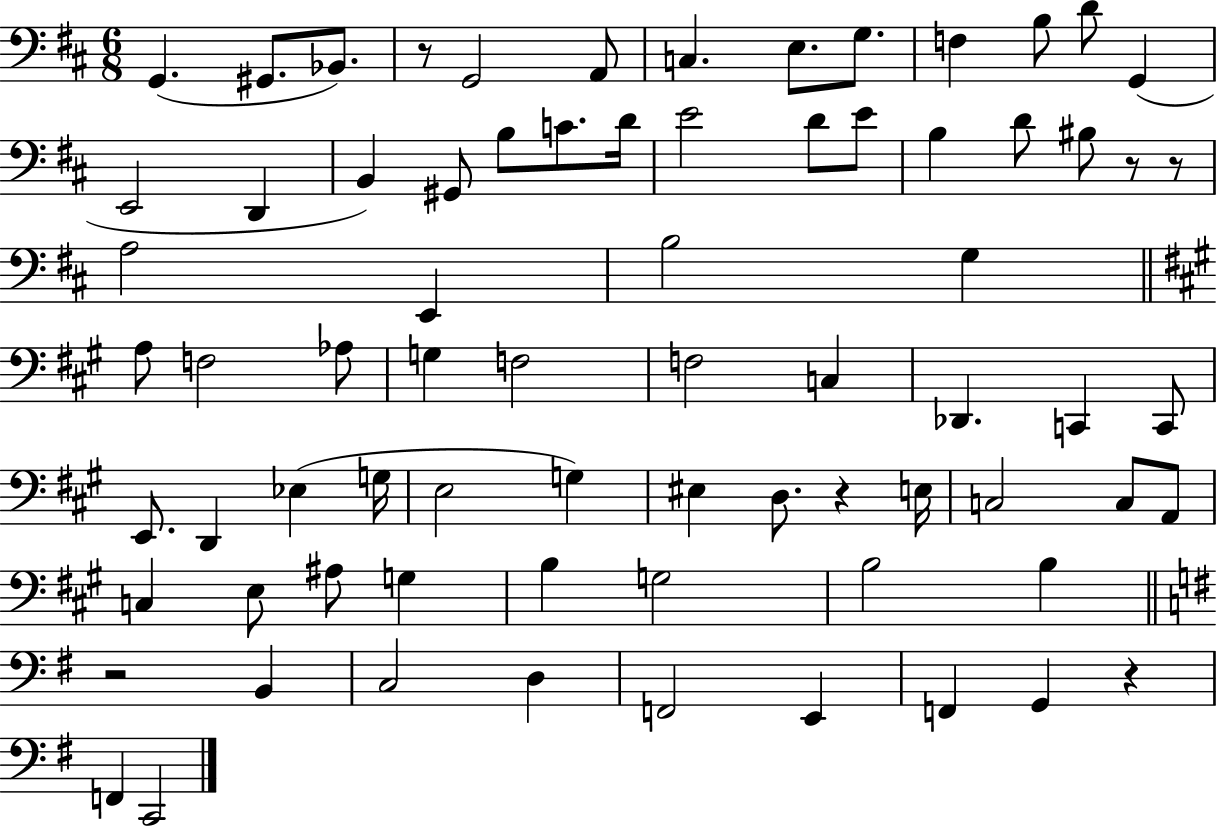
X:1
T:
M:6/8
L:1/8
K:D clef=bass
(G,,3 ^G,,3/2 _B,,3/2) | z G,,4 A,, | =C,3 E,3/2 G,3/2 | =F,2 B, D (G,,2 |
E,,4 D,,2 | B,,2) ^G,, B, =C3/2 D/2 | E4 D E | B,2 D ^B, z z |
A,4 E,,2 | B,4 G,2 ||
K:A clef=bass
A, =F,4 _A, | =G,2 =F,4 | =F,4 =C,2 | _D,,3 =C,,2 =C,, |
E,,3/2 D,,2 (_E,2 =G,/2 | E,4 =G,2) | ^E,2 D,3/2 z2 =E,/2 | =C,4 =C, A,, |
=C,2 E, ^A, =G,2 | B,2 =G,4 | B,4 B,2 ||
K:Em clef=bass
z4 B,,2 | C,4 D,2 | =F,,4 E,,2 | =F,,2 G,,2 z2 |
=F,,2 C,,4 |]